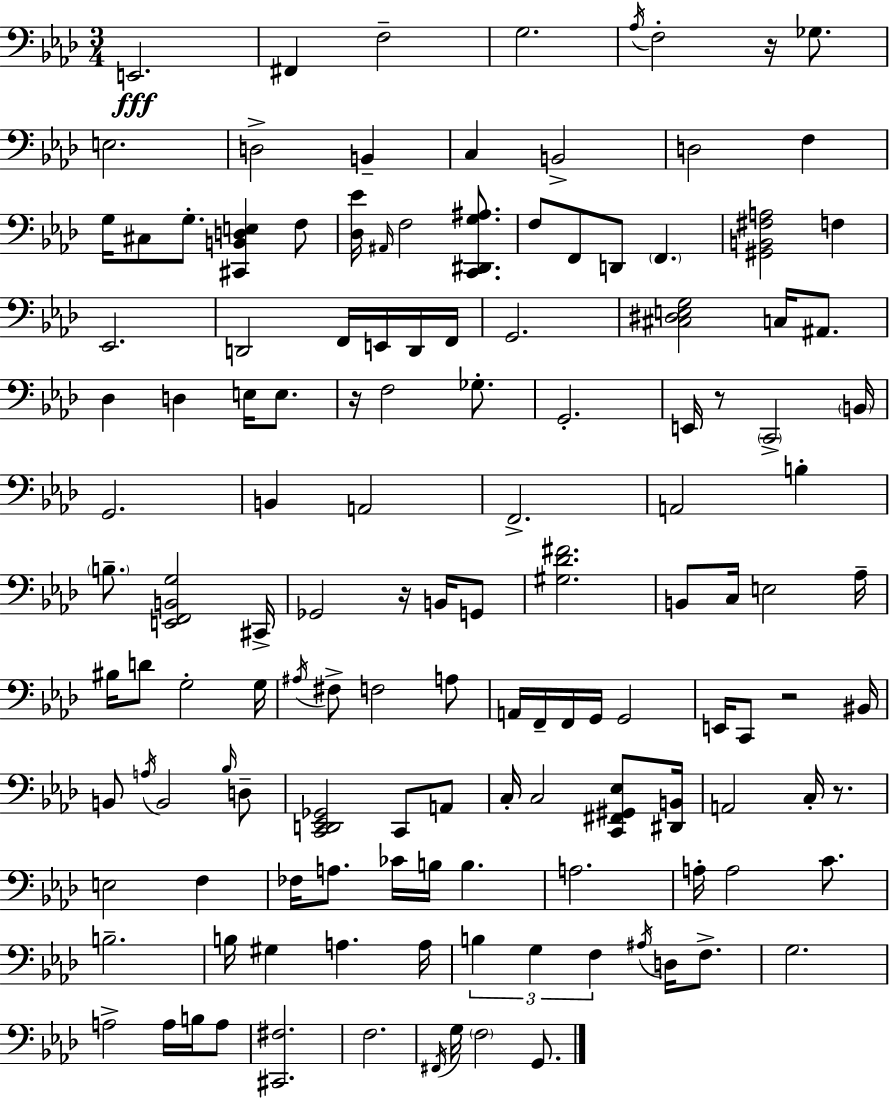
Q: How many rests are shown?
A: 6